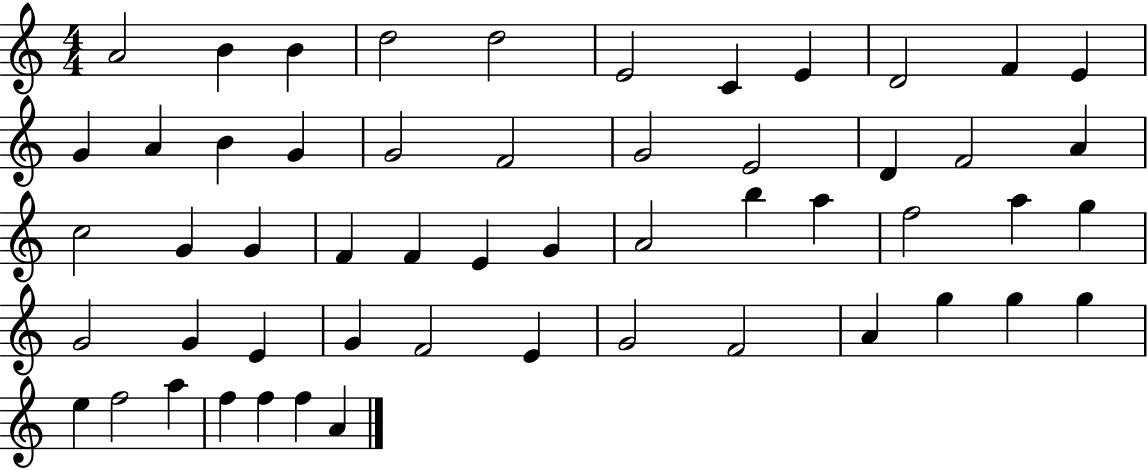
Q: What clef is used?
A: treble